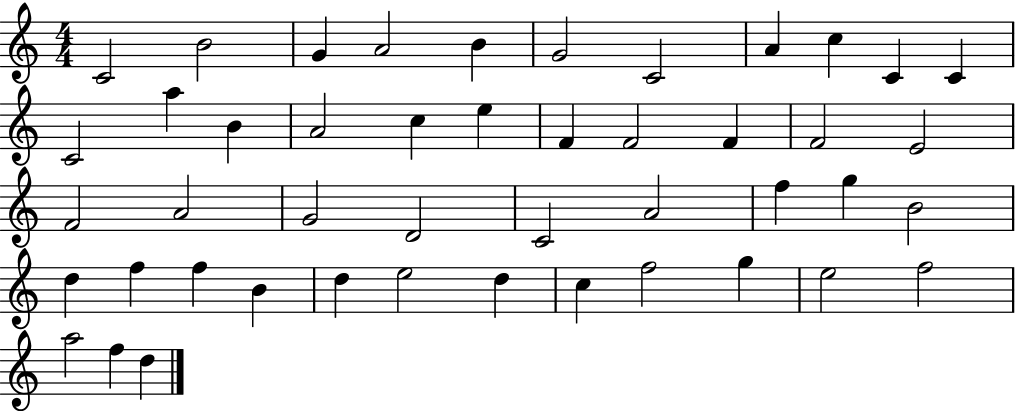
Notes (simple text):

C4/h B4/h G4/q A4/h B4/q G4/h C4/h A4/q C5/q C4/q C4/q C4/h A5/q B4/q A4/h C5/q E5/q F4/q F4/h F4/q F4/h E4/h F4/h A4/h G4/h D4/h C4/h A4/h F5/q G5/q B4/h D5/q F5/q F5/q B4/q D5/q E5/h D5/q C5/q F5/h G5/q E5/h F5/h A5/h F5/q D5/q